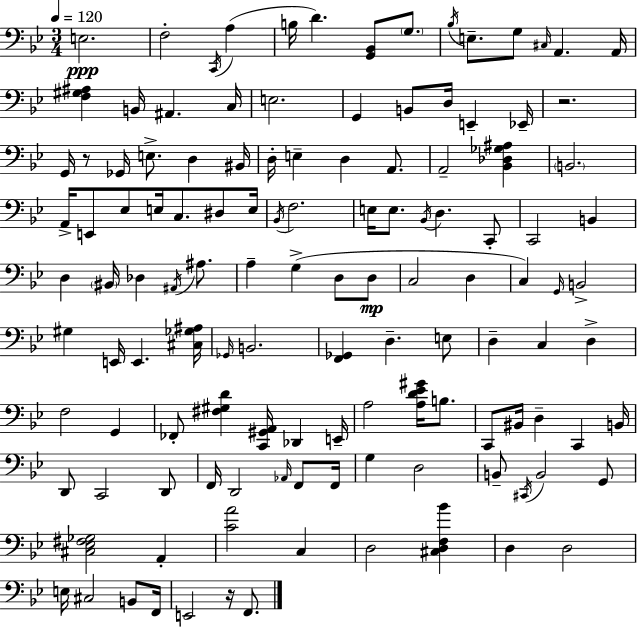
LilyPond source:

{
  \clef bass
  \numericTimeSignature
  \time 3/4
  \key g \minor
  \tempo 4 = 120
  e2.\ppp | f2-. \acciaccatura { c,16 }( a4 | b16 d'4.) <g, bes,>8 \parenthesize g8. | \acciaccatura { bes16 } e8.-- g8 \grace { cis16 } a,4. a,16 | \break <f gis ais>4 b,16 ais,4. c16 | e2. | g,4 b,8 d16 e,4-- ees,16-- | r2. | \break g,16 r8 ges,16 e8.-> d4 bis,16 | d16-. e4-- d4 a,8. | a,2-- <bes, des ges ais>4 | \parenthesize b,2. | \break a,16-> e,8 ees8 e16 c8. dis8 e16 | \acciaccatura { bes,16 } f2. | e16 e8. \acciaccatura { bes,16 } d4. c,8-. | c,2 b,4 | \break d4 \parenthesize bis,16 des4 \acciaccatura { ais,16 } ais8. | a4-- g4->( d8 d8\mp | c2 d4 | c4) \grace { g,16 } b,2-> | \break gis4 e,16 e,4. <cis ges ais>16 | \grace { ges,16 } b,2. | <f, ges,>4 d4.-- e8 | d4-- c4 d4-> | \break f2 g,4 | fes,8-. <fis gis d'>4 <c, gis, a,>16 des,4 e,16-- | a2 <a d' ees' gis'>16 b8. | c,8 bis,16 d4-- c,4 b,16 | \break d,8 c,2 d,8 | f,16 d,2 \grace { aes,16 } f,8 f,16 | g4 d2 | b,8-- \acciaccatura { cis,16 } b,2 g,8 | \break <cis ees fis ges>2 a,4-. | <c' a'>2 c4 | d2 <cis d f bes'>4 | d4 d2 | \break e16 cis2 b,8 f,16 | e,2 r16 f,8. | \bar "|."
}